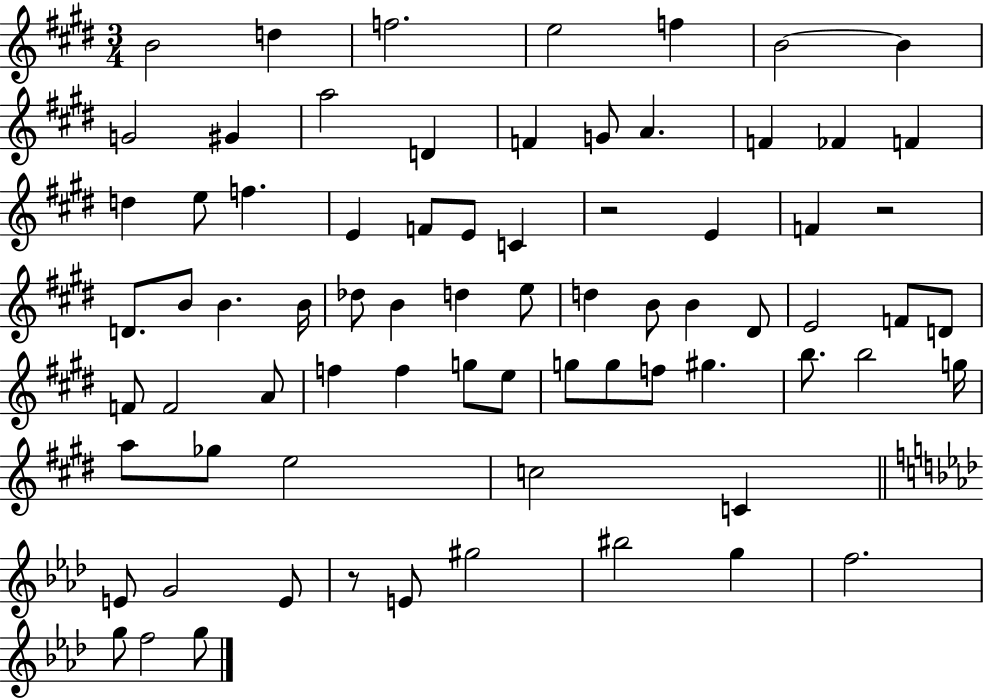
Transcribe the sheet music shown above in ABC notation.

X:1
T:
M:3/4
L:1/8
K:E
B4 =d2 | =f6 | e4 =f2 | B4- B2 |
=G4 ^G2 | a4 =D2 | =F2 =G A3 | =F2 _F2 =F2 |
=d2 e =f3 | E2 =F E =C2 | z4 E2 | =F2 z4 |
=D3/2 B B3 B/2 | _d B2 =d2 e | =d2 B B2 ^D | E4 =F =D |
=F =F4 A | =f2 =f2 =g e | =g =g =f ^g3 | b3/2 b4 =g/2 |
a _g e4 | =c4 =C2 ||
K:Ab
=E G4 =E | z =E ^g4 | ^b4 g2 | f6 |
g f4 g |]